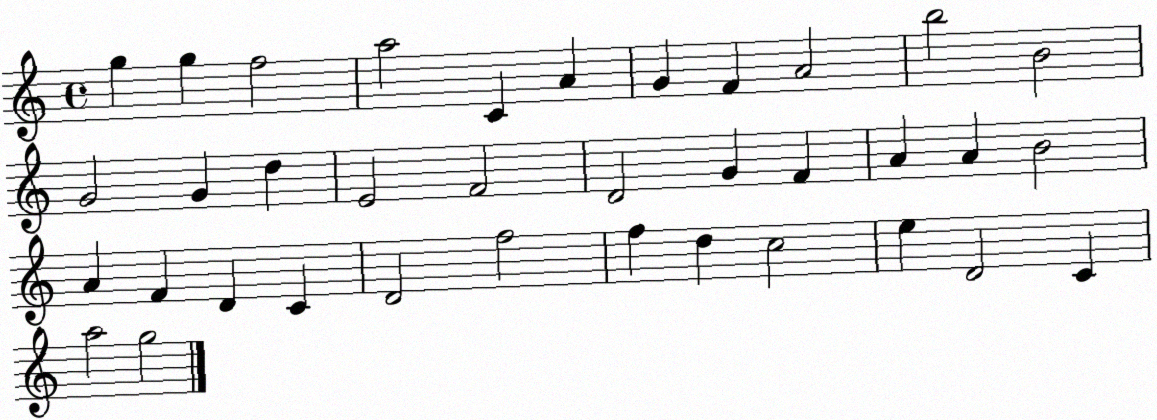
X:1
T:
M:C
L:1/8
K:C
g2 g2 f4 | a4 C2 A2 | G2 F2 A4 | b4 B4 |
G4 G2 d2 | E4 F4 | D4 G2 F2 | A2 A2 B4 |
A2 F2 D2 C2 | D4 f4 | f2 d2 c4 | e2 D4 C2 |
a4 g4 |]